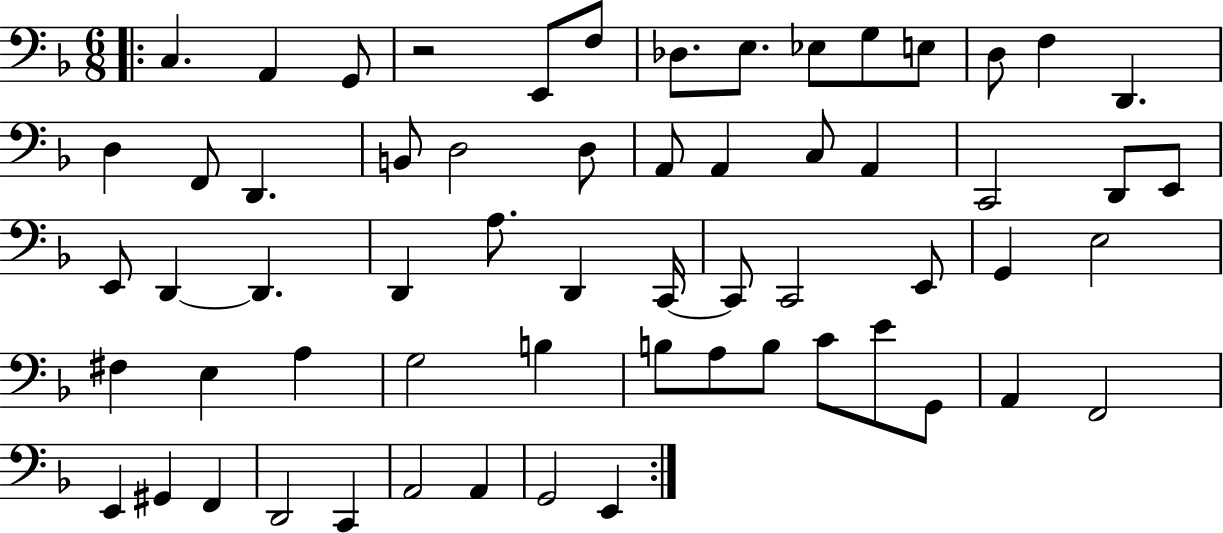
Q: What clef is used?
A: bass